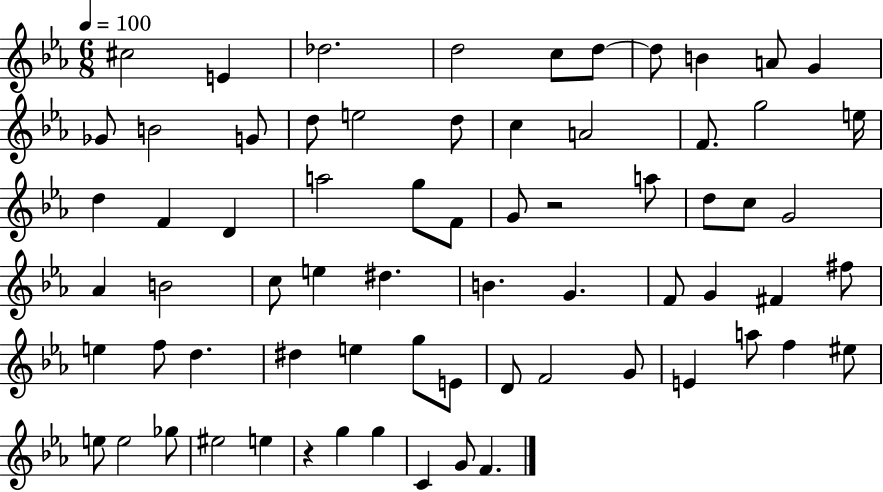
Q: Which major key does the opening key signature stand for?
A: Eb major